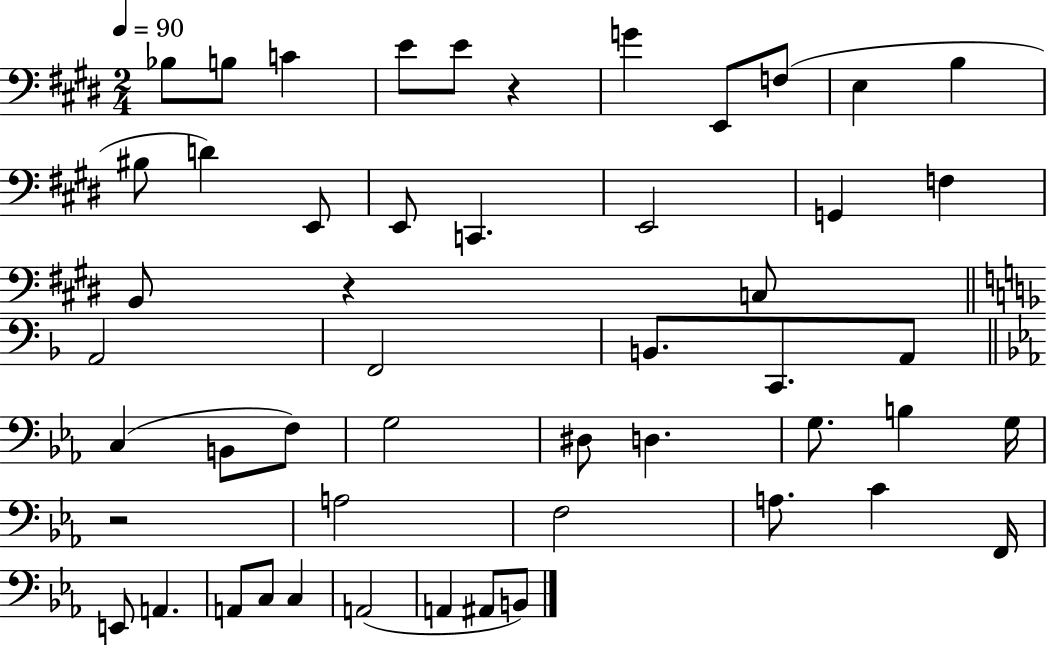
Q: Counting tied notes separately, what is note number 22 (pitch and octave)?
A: F2